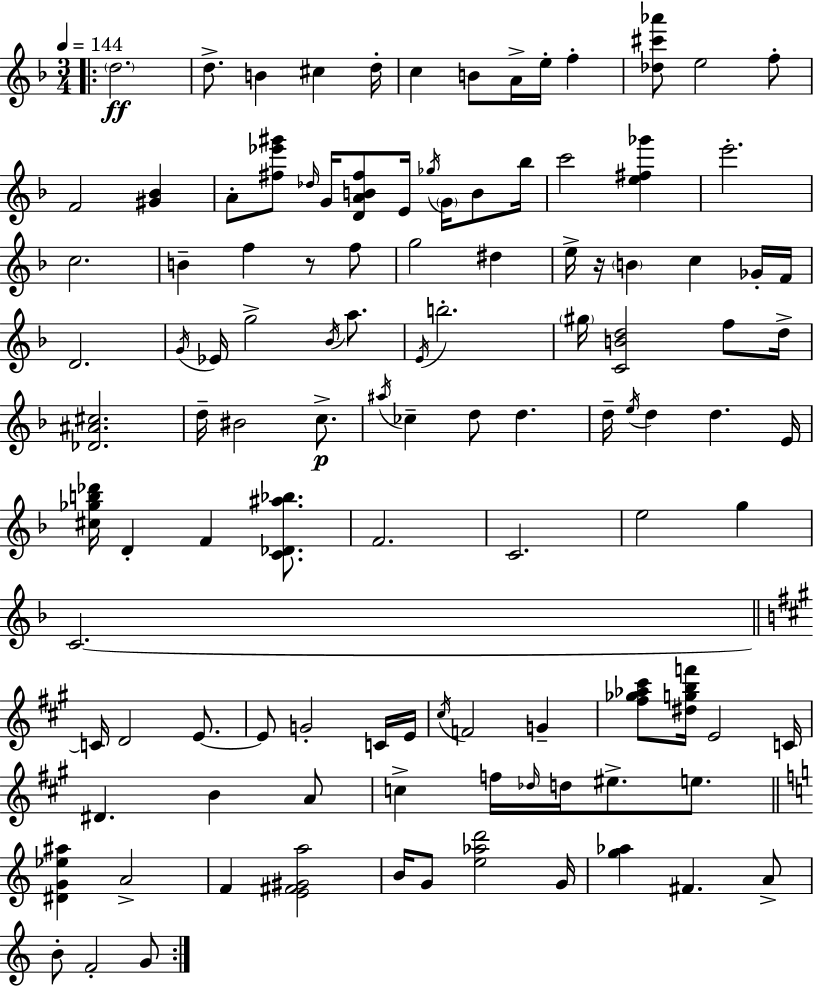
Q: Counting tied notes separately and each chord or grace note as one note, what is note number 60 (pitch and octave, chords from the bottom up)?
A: D5